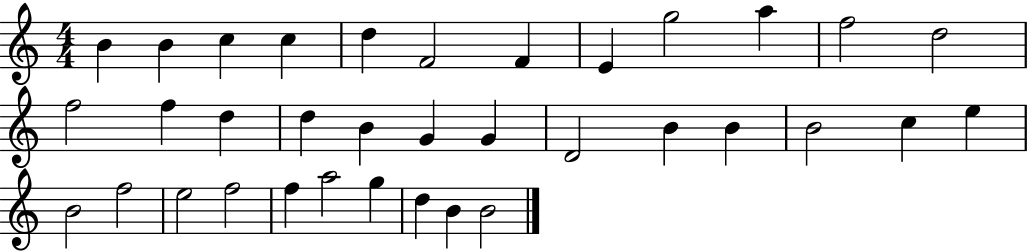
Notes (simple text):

B4/q B4/q C5/q C5/q D5/q F4/h F4/q E4/q G5/h A5/q F5/h D5/h F5/h F5/q D5/q D5/q B4/q G4/q G4/q D4/h B4/q B4/q B4/h C5/q E5/q B4/h F5/h E5/h F5/h F5/q A5/h G5/q D5/q B4/q B4/h